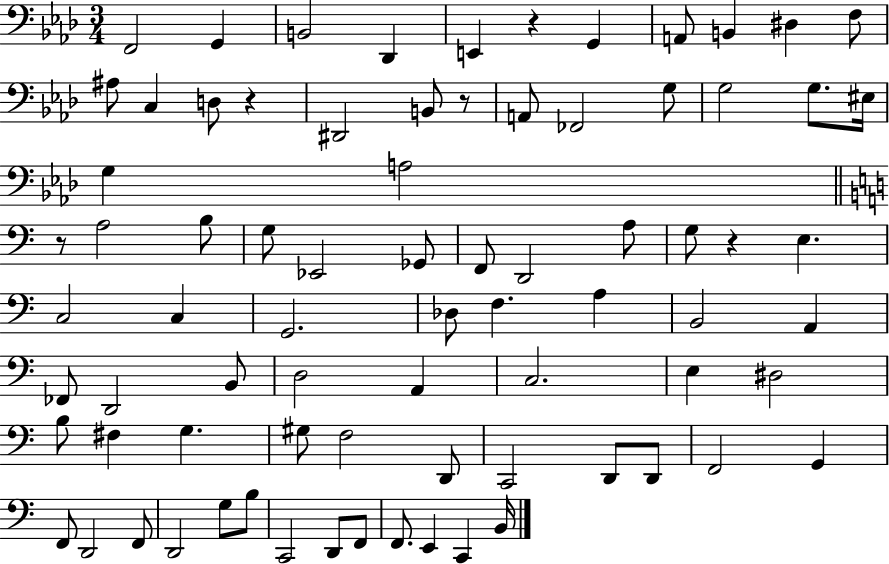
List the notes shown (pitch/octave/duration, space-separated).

F2/h G2/q B2/h Db2/q E2/q R/q G2/q A2/e B2/q D#3/q F3/e A#3/e C3/q D3/e R/q D#2/h B2/e R/e A2/e Fb2/h G3/e G3/h G3/e. E#3/s G3/q A3/h R/e A3/h B3/e G3/e Eb2/h Gb2/e F2/e D2/h A3/e G3/e R/q E3/q. C3/h C3/q G2/h. Db3/e F3/q. A3/q B2/h A2/q Fb2/e D2/h B2/e D3/h A2/q C3/h. E3/q D#3/h B3/e F#3/q G3/q. G#3/e F3/h D2/e C2/h D2/e D2/e F2/h G2/q F2/e D2/h F2/e D2/h G3/e B3/e C2/h D2/e F2/e F2/e. E2/q C2/q B2/s